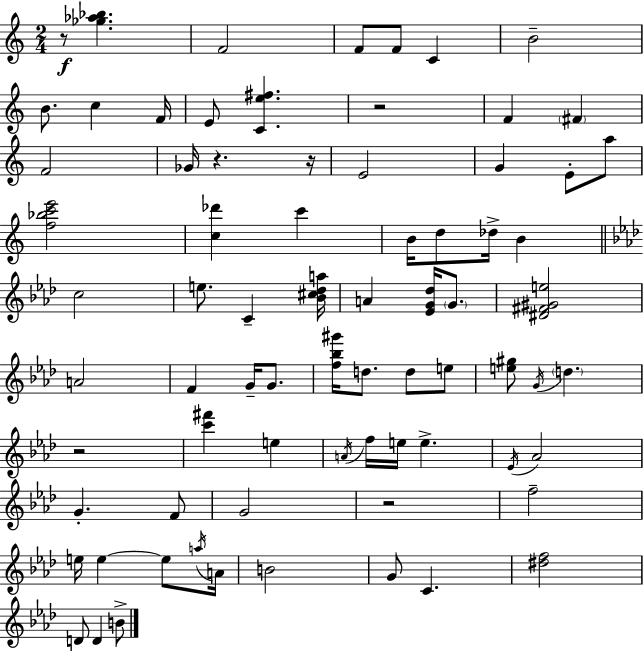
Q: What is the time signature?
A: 2/4